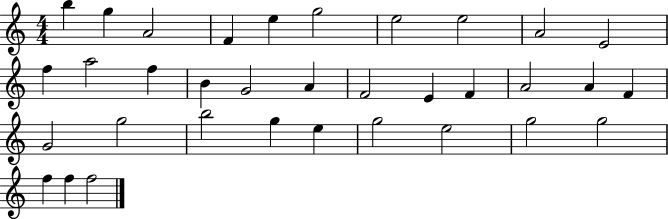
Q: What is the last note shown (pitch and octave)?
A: F5